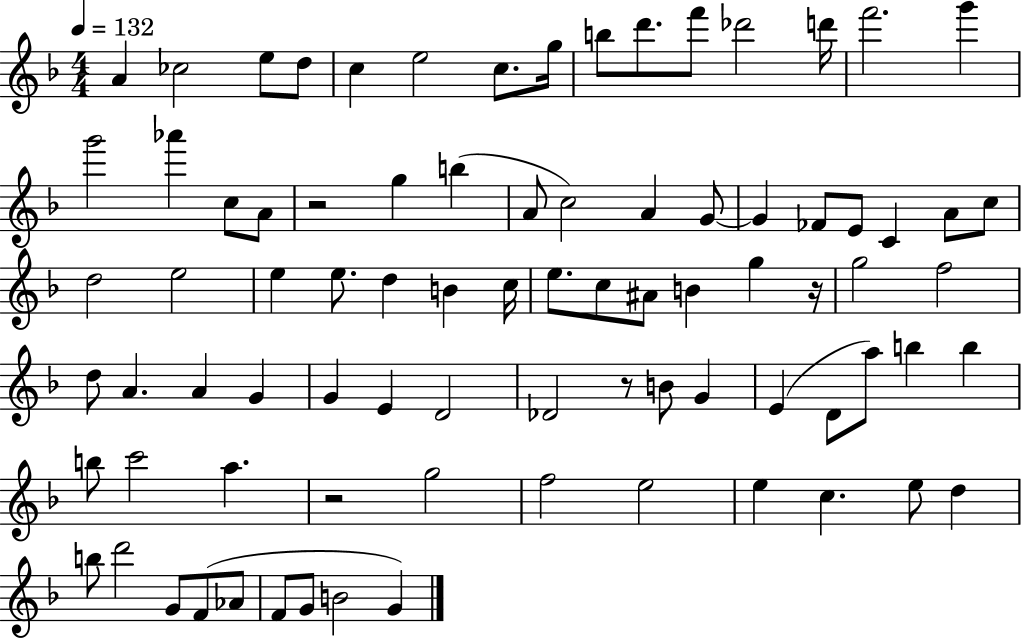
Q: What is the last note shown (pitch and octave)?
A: G4